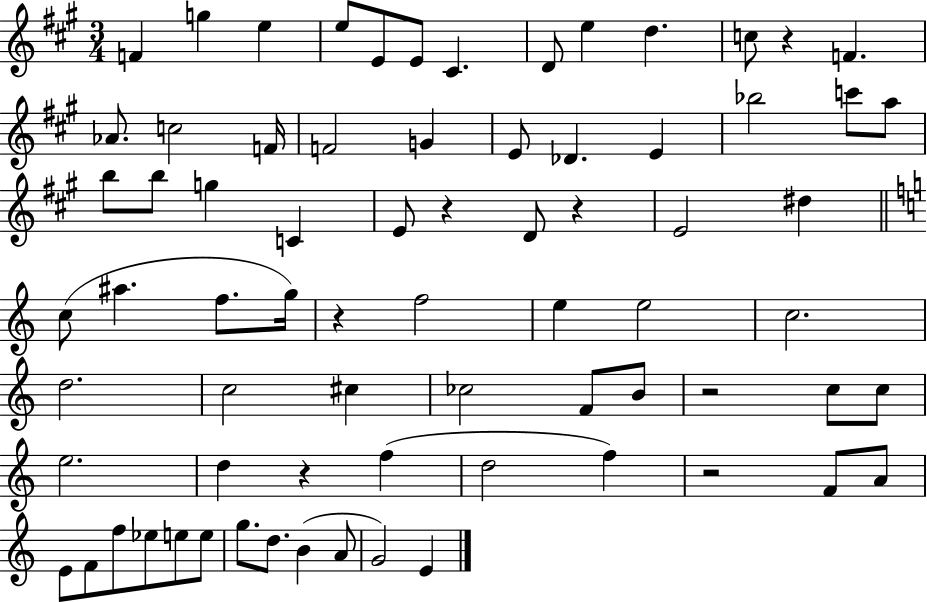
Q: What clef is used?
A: treble